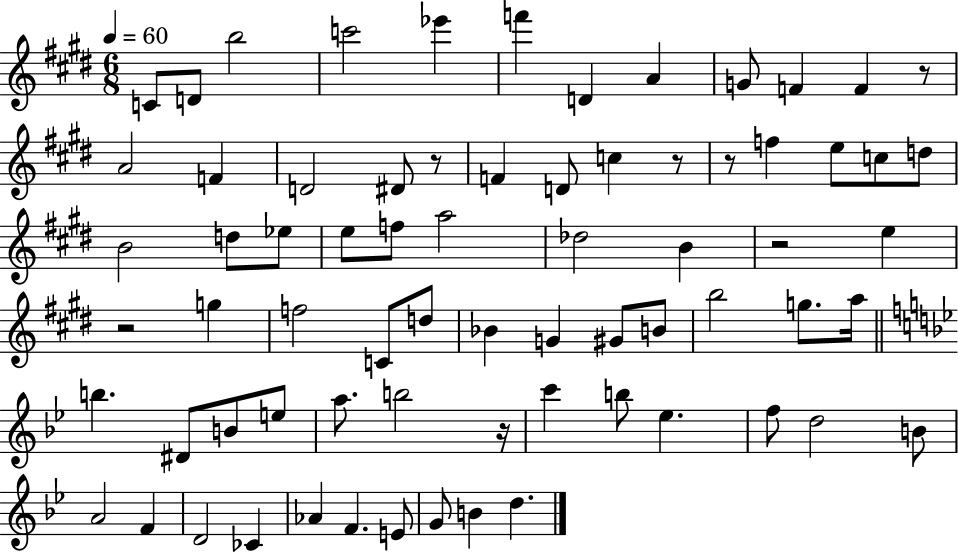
C4/e D4/e B5/h C6/h Eb6/q F6/q D4/q A4/q G4/e F4/q F4/q R/e A4/h F4/q D4/h D#4/e R/e F4/q D4/e C5/q R/e R/e F5/q E5/e C5/e D5/e B4/h D5/e Eb5/e E5/e F5/e A5/h Db5/h B4/q R/h E5/q R/h G5/q F5/h C4/e D5/e Bb4/q G4/q G#4/e B4/e B5/h G5/e. A5/s B5/q. D#4/e B4/e E5/e A5/e. B5/h R/s C6/q B5/e Eb5/q. F5/e D5/h B4/e A4/h F4/q D4/h Cb4/q Ab4/q F4/q. E4/e G4/e B4/q D5/q.